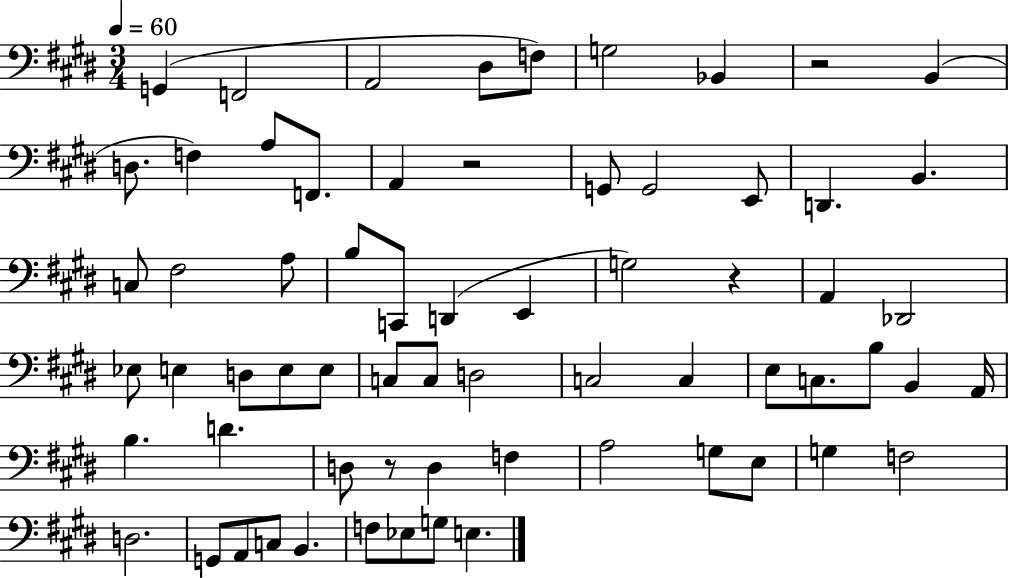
G2/q F2/h A2/h D#3/e F3/e G3/h Bb2/q R/h B2/q D3/e. F3/q A3/e F2/e. A2/q R/h G2/e G2/h E2/e D2/q. B2/q. C3/e F#3/h A3/e B3/e C2/e D2/q E2/q G3/h R/q A2/q Db2/h Eb3/e E3/q D3/e E3/e E3/e C3/e C3/e D3/h C3/h C3/q E3/e C3/e. B3/e B2/q A2/s B3/q. D4/q. D3/e R/e D3/q F3/q A3/h G3/e E3/e G3/q F3/h D3/h. G2/e A2/e C3/e B2/q. F3/e Eb3/e G3/e E3/q.